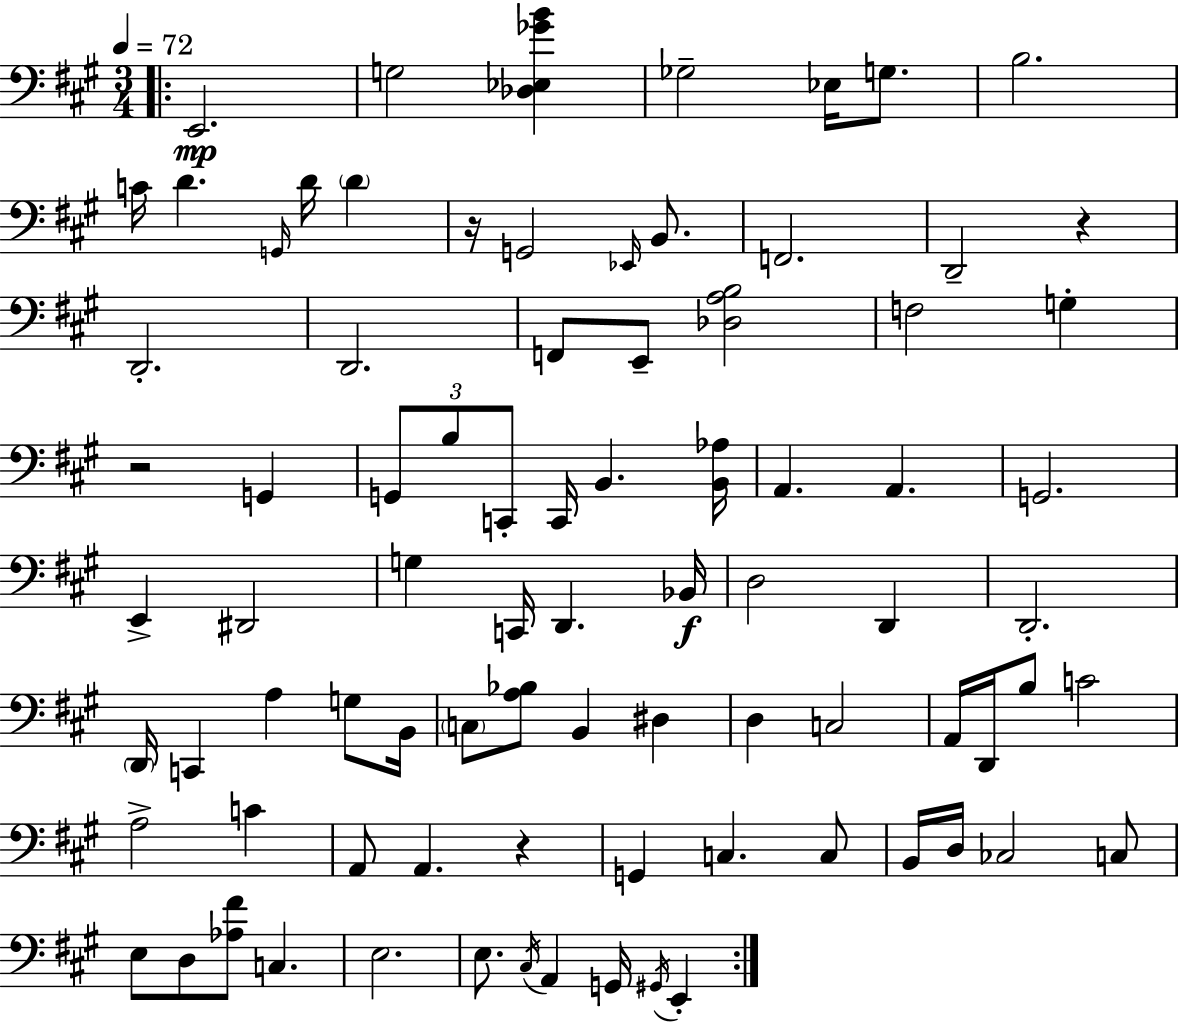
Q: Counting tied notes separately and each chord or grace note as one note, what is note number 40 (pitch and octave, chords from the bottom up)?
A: Bb2